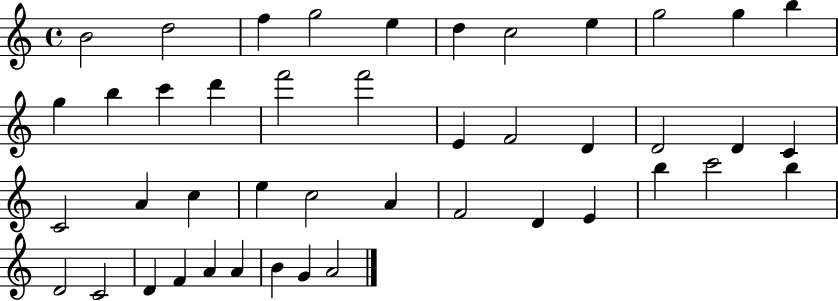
{
  \clef treble
  \time 4/4
  \defaultTimeSignature
  \key c \major
  b'2 d''2 | f''4 g''2 e''4 | d''4 c''2 e''4 | g''2 g''4 b''4 | \break g''4 b''4 c'''4 d'''4 | f'''2 f'''2 | e'4 f'2 d'4 | d'2 d'4 c'4 | \break c'2 a'4 c''4 | e''4 c''2 a'4 | f'2 d'4 e'4 | b''4 c'''2 b''4 | \break d'2 c'2 | d'4 f'4 a'4 a'4 | b'4 g'4 a'2 | \bar "|."
}